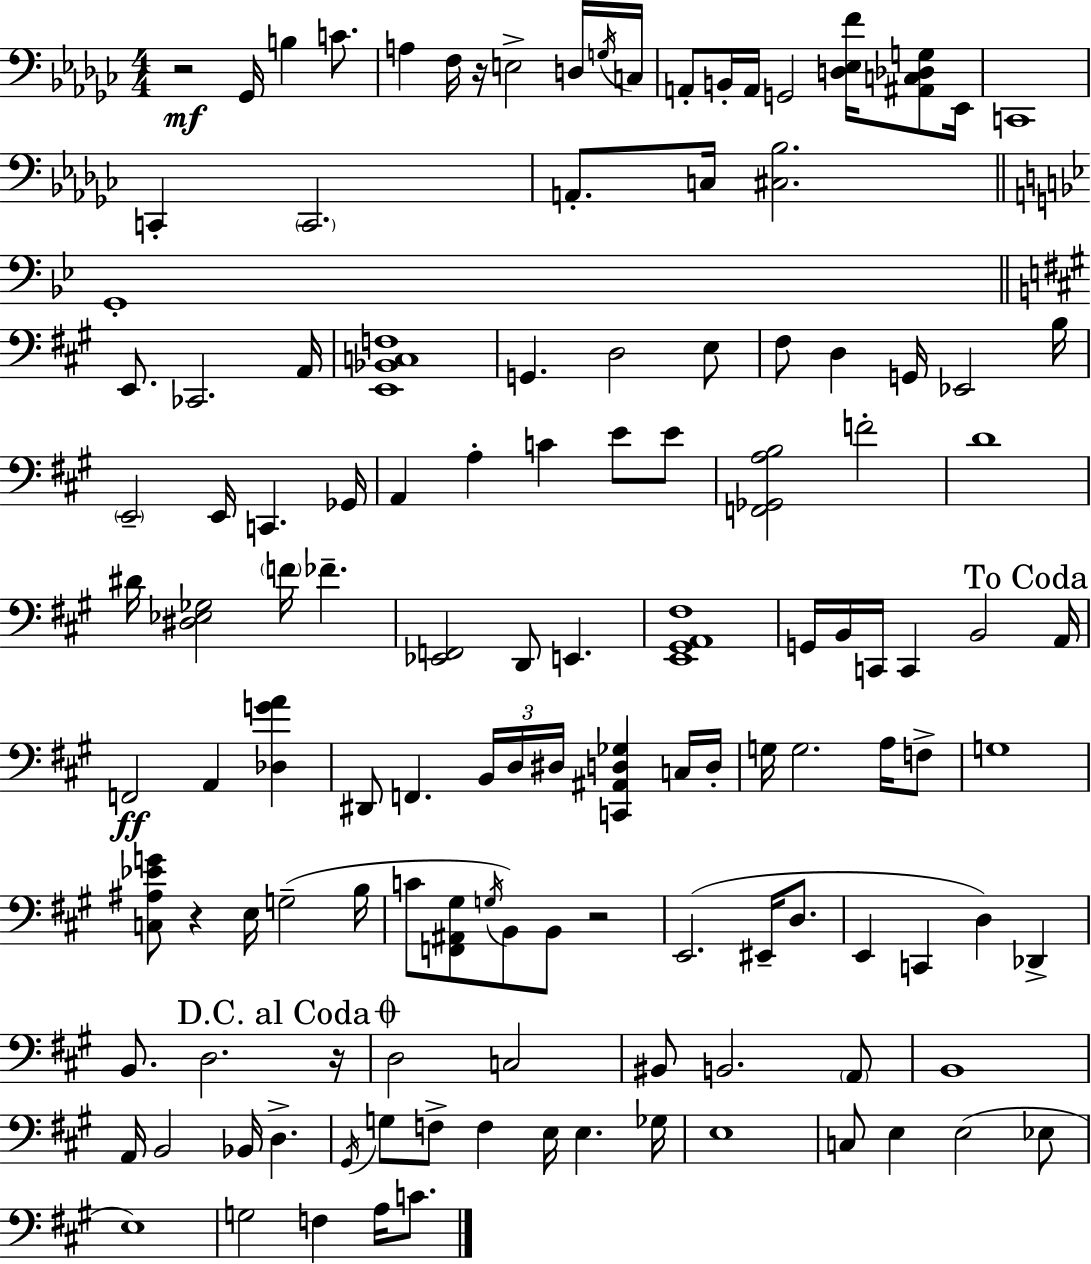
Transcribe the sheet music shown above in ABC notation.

X:1
T:
M:4/4
L:1/8
K:Ebm clef=bass
!mf!z4 G,,/2 =B,2 =C3/2 | =A,2 F,/2 z/2 !accent!=E,4 =D,/2 {/=G,/2} =C,/2 | .=A,, .=B,,/2 =A,,/2 =G,,4 [=D,E,F]/2 [^A,,=C,_D,=G,] E,,/2 | =C,,8 |
.=C,,2 =C,,6 | .=A,,3/2 =C,/2 [^C,B,]6 ||
K:Gm clef=bass
.G,,8 ||
K:A clef=bass
E,,3/2 _C,,6 A,,/2 | [E,,_B,,=C,=F,]8 | =G,,3 D,4 E, | F, D,2 =G,,/2 _E,,4 B,/2 |
!tenuto!E,,4 E,,/2 =C,,3 _G,,/2 | A,,2 .A,2 =C2 E E | [=F,,_G,,A,B,]4 .=F4 | D8 |
^D/2 [^D,_E,_G,]4 =F/2 !tenuto!_F3 | [_E,,=F,,]4 D,, =E,,3 | [E,,G,,A,,F,]8 | =G,,/2 B,,/2 =C,,/2 =C,,2 B,,4 A,,/2 "^To Coda"|
!ff!=F,,4 A,,2 [_D,=GA]2 | ^D,, =F,,3 (3B,,/2 =D,/2 ^D,/2 [=C,,^A,,=D,_G,]2 =C,/2 .=D,/2 | =G,/2 =G,6 A,/2 !accent!=F, | =G,8 |
[=C,^A,_E=G] z2 =E,/2 (!tenuto!=G,4 B,/2 | =C [=F,,^A,,G,] {/=G,/2} B,,) B,, z4 | (E,,6 !tenuto!^E,,/2 D,3/2 | E,,2 =C,,2 D,2) !accent!_D,,2 |
B,,3/2 D,6 z/2 "^D.C. al Coda"| !coda!D,4 =C,4 | ^B,, =B,,6 A,, | B,,8 |
A,,/2 B,,4 _B,,/2 !accent!D,3 | {/G,,/2} =G, !accent!=F, =F,2 E,/2 E,3 _G,/2 | E,8 | =C, E,2 (E,4 _E, |
E,8) | =G,4 =F,2 A,/2 =C3/2 |]